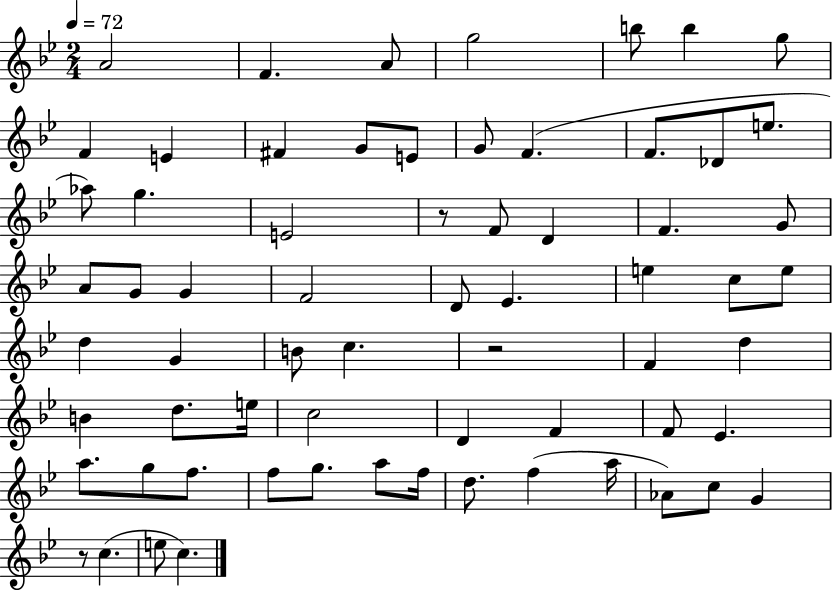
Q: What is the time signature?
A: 2/4